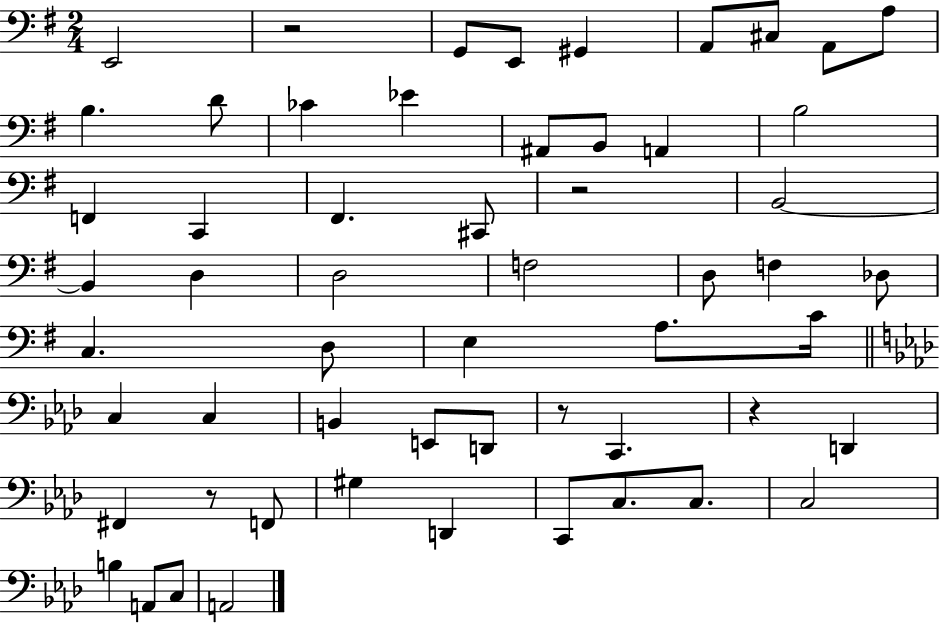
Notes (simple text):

E2/h R/h G2/e E2/e G#2/q A2/e C#3/e A2/e A3/e B3/q. D4/e Cb4/q Eb4/q A#2/e B2/e A2/q B3/h F2/q C2/q F#2/q. C#2/e R/h B2/h B2/q D3/q D3/h F3/h D3/e F3/q Db3/e C3/q. D3/e E3/q A3/e. C4/s C3/q C3/q B2/q E2/e D2/e R/e C2/q. R/q D2/q F#2/q R/e F2/e G#3/q D2/q C2/e C3/e. C3/e. C3/h B3/q A2/e C3/e A2/h